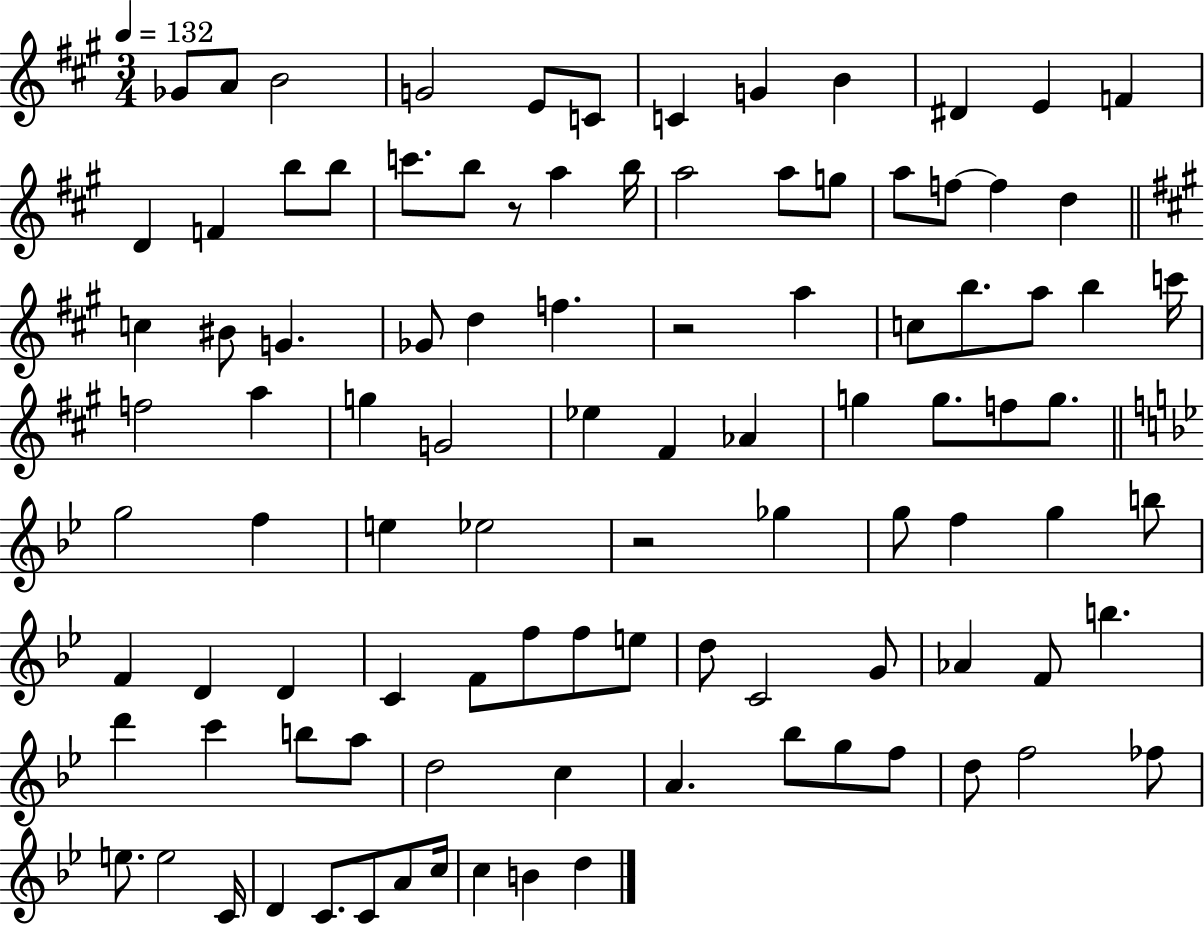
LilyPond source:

{
  \clef treble
  \numericTimeSignature
  \time 3/4
  \key a \major
  \tempo 4 = 132
  ges'8 a'8 b'2 | g'2 e'8 c'8 | c'4 g'4 b'4 | dis'4 e'4 f'4 | \break d'4 f'4 b''8 b''8 | c'''8. b''8 r8 a''4 b''16 | a''2 a''8 g''8 | a''8 f''8~ f''4 d''4 | \break \bar "||" \break \key a \major c''4 bis'8 g'4. | ges'8 d''4 f''4. | r2 a''4 | c''8 b''8. a''8 b''4 c'''16 | \break f''2 a''4 | g''4 g'2 | ees''4 fis'4 aes'4 | g''4 g''8. f''8 g''8. | \break \bar "||" \break \key g \minor g''2 f''4 | e''4 ees''2 | r2 ges''4 | g''8 f''4 g''4 b''8 | \break f'4 d'4 d'4 | c'4 f'8 f''8 f''8 e''8 | d''8 c'2 g'8 | aes'4 f'8 b''4. | \break d'''4 c'''4 b''8 a''8 | d''2 c''4 | a'4. bes''8 g''8 f''8 | d''8 f''2 fes''8 | \break e''8. e''2 c'16 | d'4 c'8. c'8 a'8 c''16 | c''4 b'4 d''4 | \bar "|."
}